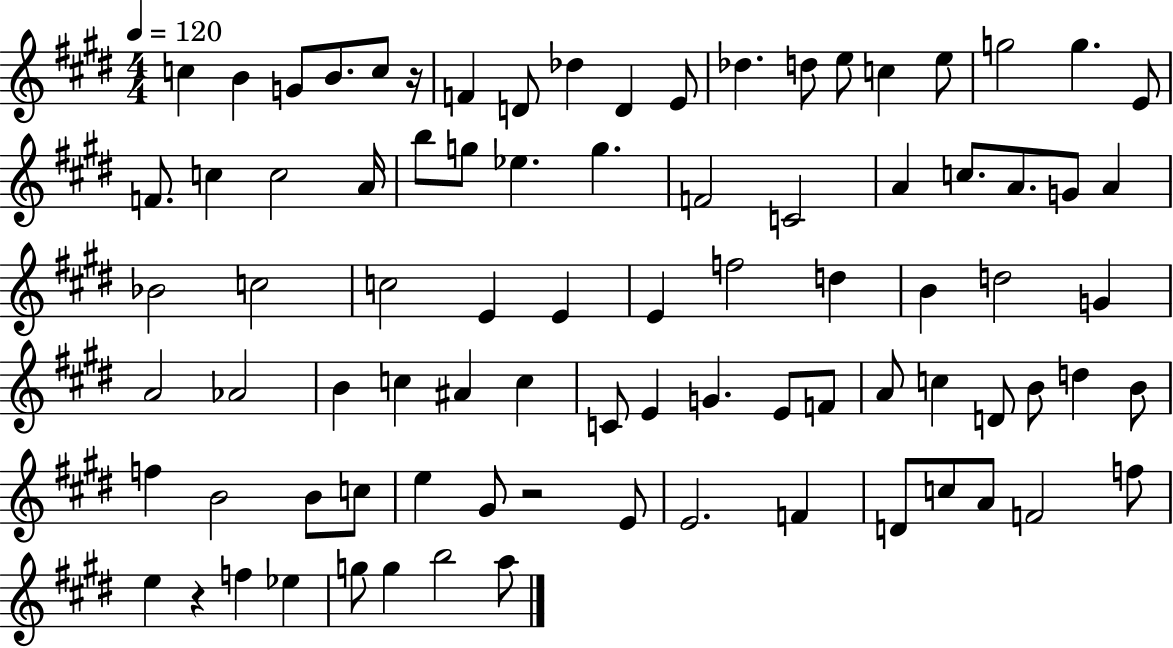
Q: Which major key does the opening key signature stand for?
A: E major